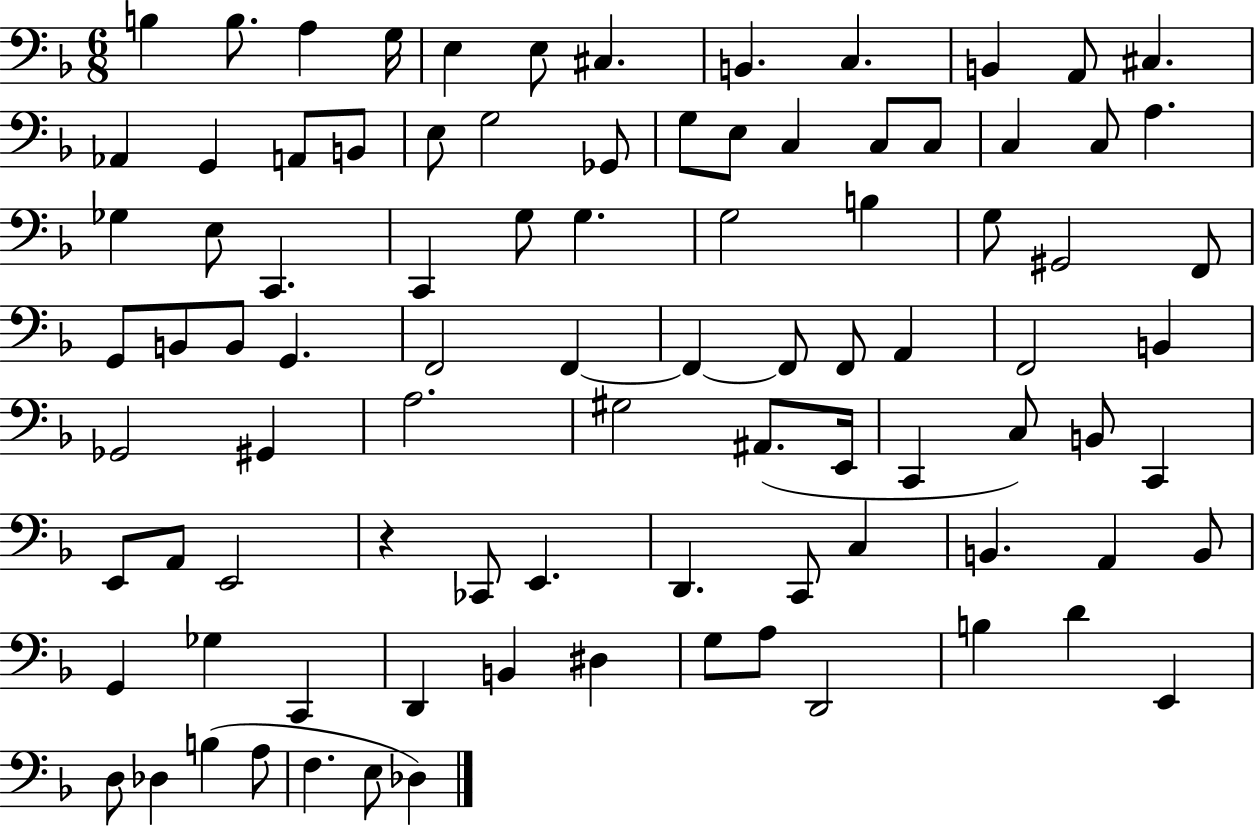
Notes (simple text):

B3/q B3/e. A3/q G3/s E3/q E3/e C#3/q. B2/q. C3/q. B2/q A2/e C#3/q. Ab2/q G2/q A2/e B2/e E3/e G3/h Gb2/e G3/e E3/e C3/q C3/e C3/e C3/q C3/e A3/q. Gb3/q E3/e C2/q. C2/q G3/e G3/q. G3/h B3/q G3/e G#2/h F2/e G2/e B2/e B2/e G2/q. F2/h F2/q F2/q F2/e F2/e A2/q F2/h B2/q Gb2/h G#2/q A3/h. G#3/h A#2/e. E2/s C2/q C3/e B2/e C2/q E2/e A2/e E2/h R/q Cb2/e E2/q. D2/q. C2/e C3/q B2/q. A2/q B2/e G2/q Gb3/q C2/q D2/q B2/q D#3/q G3/e A3/e D2/h B3/q D4/q E2/q D3/e Db3/q B3/q A3/e F3/q. E3/e Db3/q